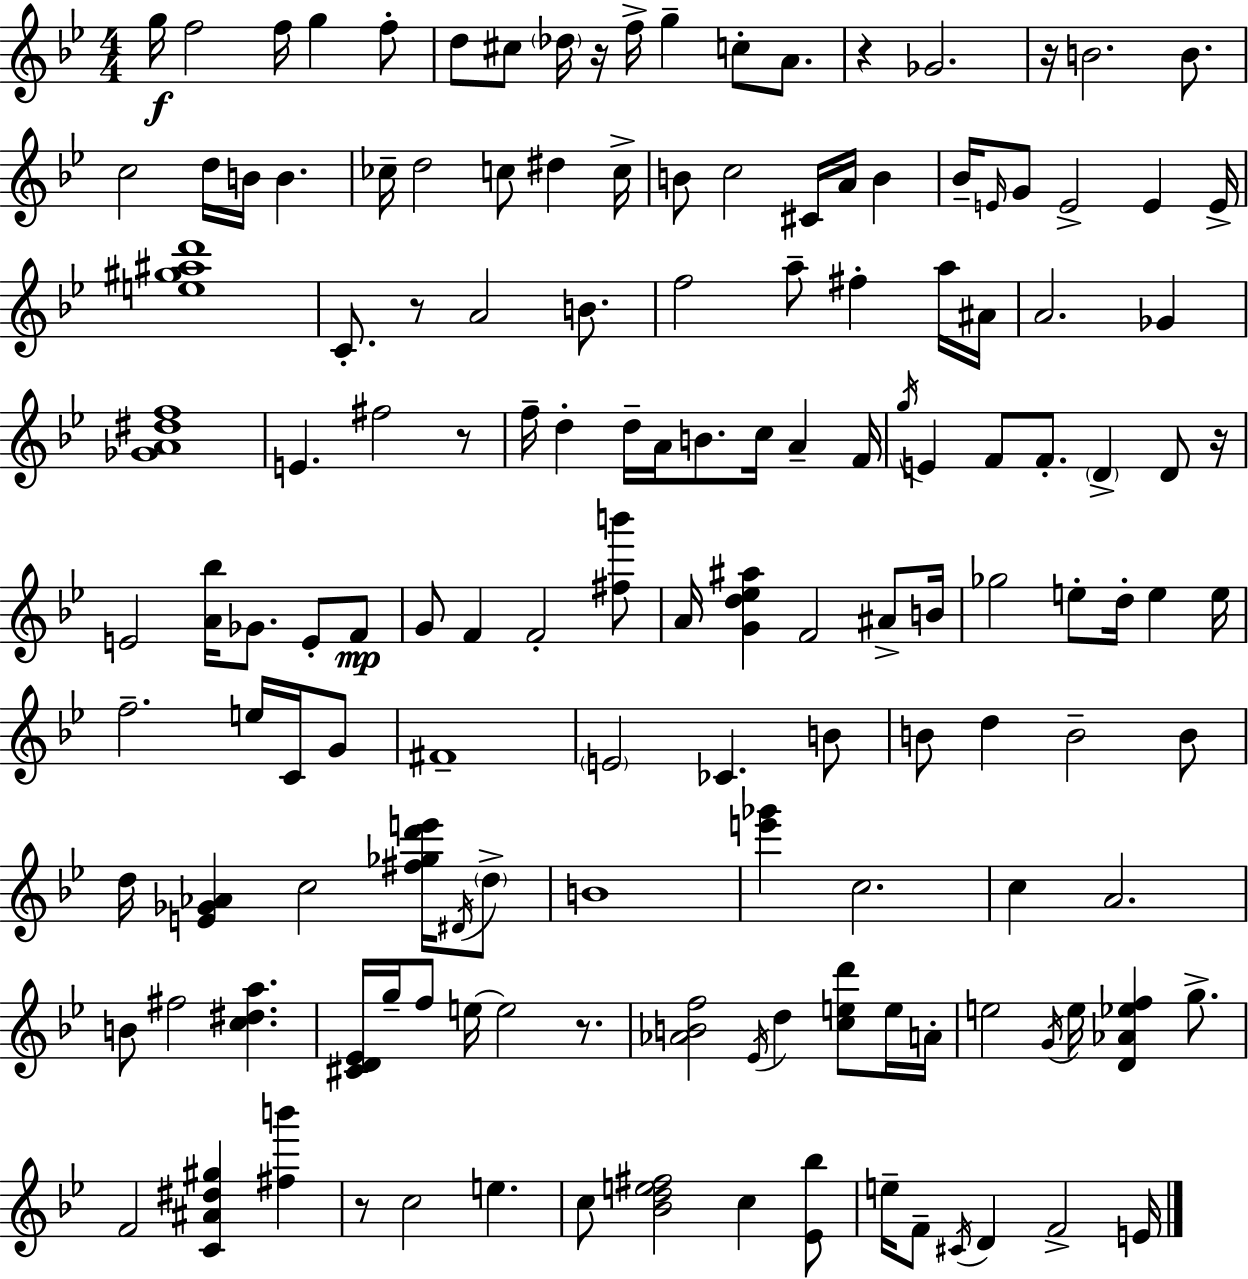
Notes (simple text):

G5/s F5/h F5/s G5/q F5/e D5/e C#5/e Db5/s R/s F5/s G5/q C5/e A4/e. R/q Gb4/h. R/s B4/h. B4/e. C5/h D5/s B4/s B4/q. Cb5/s D5/h C5/e D#5/q C5/s B4/e C5/h C#4/s A4/s B4/q Bb4/s {E4/s} G4/e E4/h E4/q E4/s [E5,G#5,A#5,D6]/w C4/e. R/e A4/h B4/e. F5/h A5/e F#5/q A5/s A#4/s A4/h. Gb4/q [Gb4,A4,D#5,F5]/w E4/q. F#5/h R/e F5/s D5/q D5/s A4/s B4/e. C5/s A4/q F4/s {G5/s} E4/q F4/e F4/e. D4/q D4/e R/s E4/h [A4,Bb5]/s Gb4/e. E4/e F4/e G4/e F4/q F4/h [F#5,B6]/e A4/s [G4,D5,Eb5,A#5]/q F4/h A#4/e B4/s Gb5/h E5/e D5/s E5/q E5/s F5/h. E5/s C4/s G4/e F#4/w E4/h Cb4/q. B4/e B4/e D5/q B4/h B4/e D5/s [E4,Gb4,Ab4]/q C5/h [F#5,Gb5,D6,E6]/s {D#4/s} D5/e B4/w [E6,Gb6]/q C5/h. C5/q A4/h. B4/e F#5/h [C5,D#5,A5]/q. [C#4,D4,Eb4]/s G5/s F5/e E5/s E5/h R/e. [Ab4,B4,F5]/h {Eb4/s} D5/q [C5,E5,D6]/e E5/s A4/s E5/h {G4/s} E5/s [D4,Ab4,Eb5,F5]/q G5/e. F4/h [C4,A#4,D#5,G#5]/q [F#5,B6]/q R/e C5/h E5/q. C5/e [Bb4,D5,E5,F#5]/h C5/q [Eb4,Bb5]/e E5/s F4/e {C#4/s} D4/q F4/h E4/s